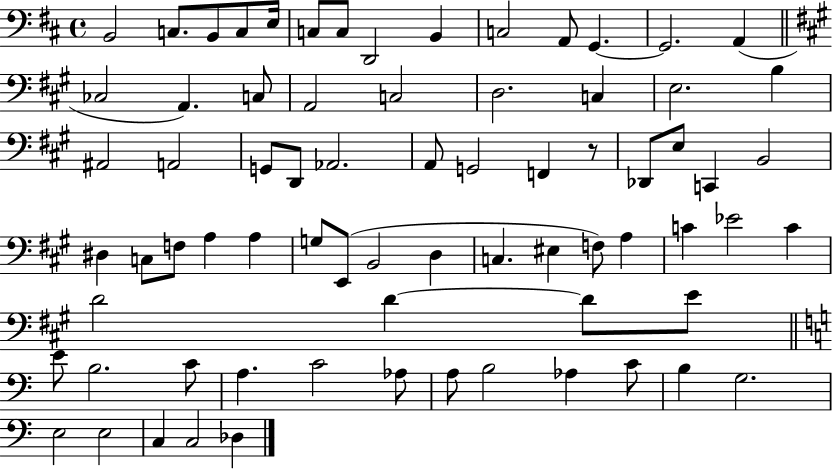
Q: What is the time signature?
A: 4/4